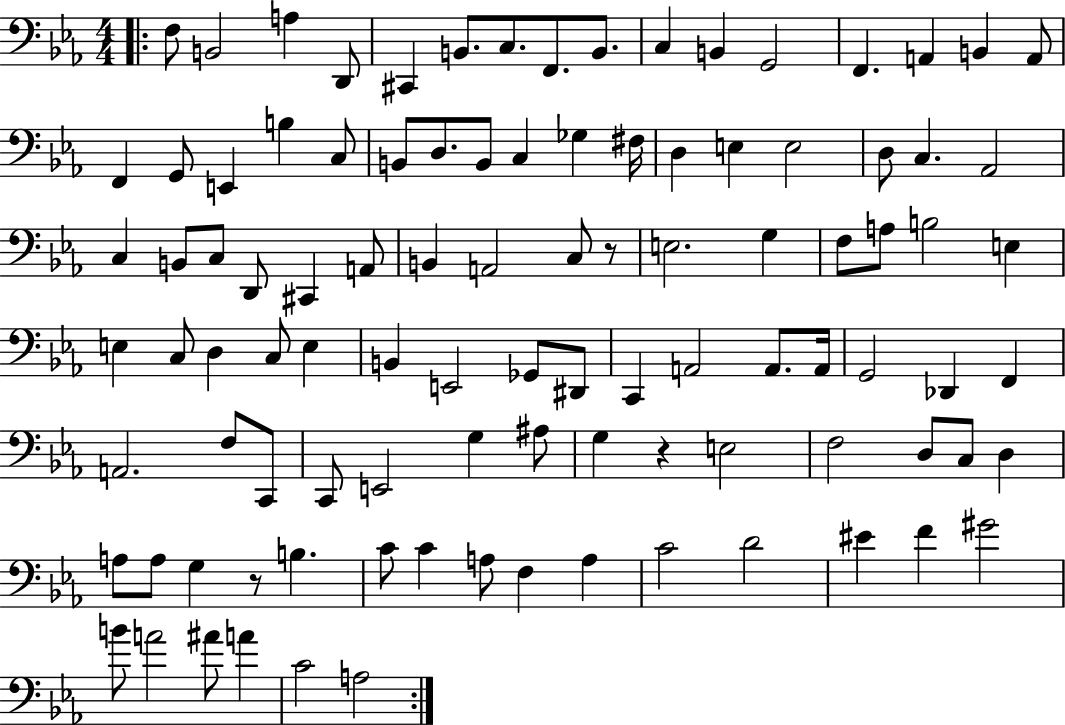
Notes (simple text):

F3/e B2/h A3/q D2/e C#2/q B2/e. C3/e. F2/e. B2/e. C3/q B2/q G2/h F2/q. A2/q B2/q A2/e F2/q G2/e E2/q B3/q C3/e B2/e D3/e. B2/e C3/q Gb3/q F#3/s D3/q E3/q E3/h D3/e C3/q. Ab2/h C3/q B2/e C3/e D2/e C#2/q A2/e B2/q A2/h C3/e R/e E3/h. G3/q F3/e A3/e B3/h E3/q E3/q C3/e D3/q C3/e E3/q B2/q E2/h Gb2/e D#2/e C2/q A2/h A2/e. A2/s G2/h Db2/q F2/q A2/h. F3/e C2/e C2/e E2/h G3/q A#3/e G3/q R/q E3/h F3/h D3/e C3/e D3/q A3/e A3/e G3/q R/e B3/q. C4/e C4/q A3/e F3/q A3/q C4/h D4/h E#4/q F4/q G#4/h B4/e A4/h A#4/e A4/q C4/h A3/h